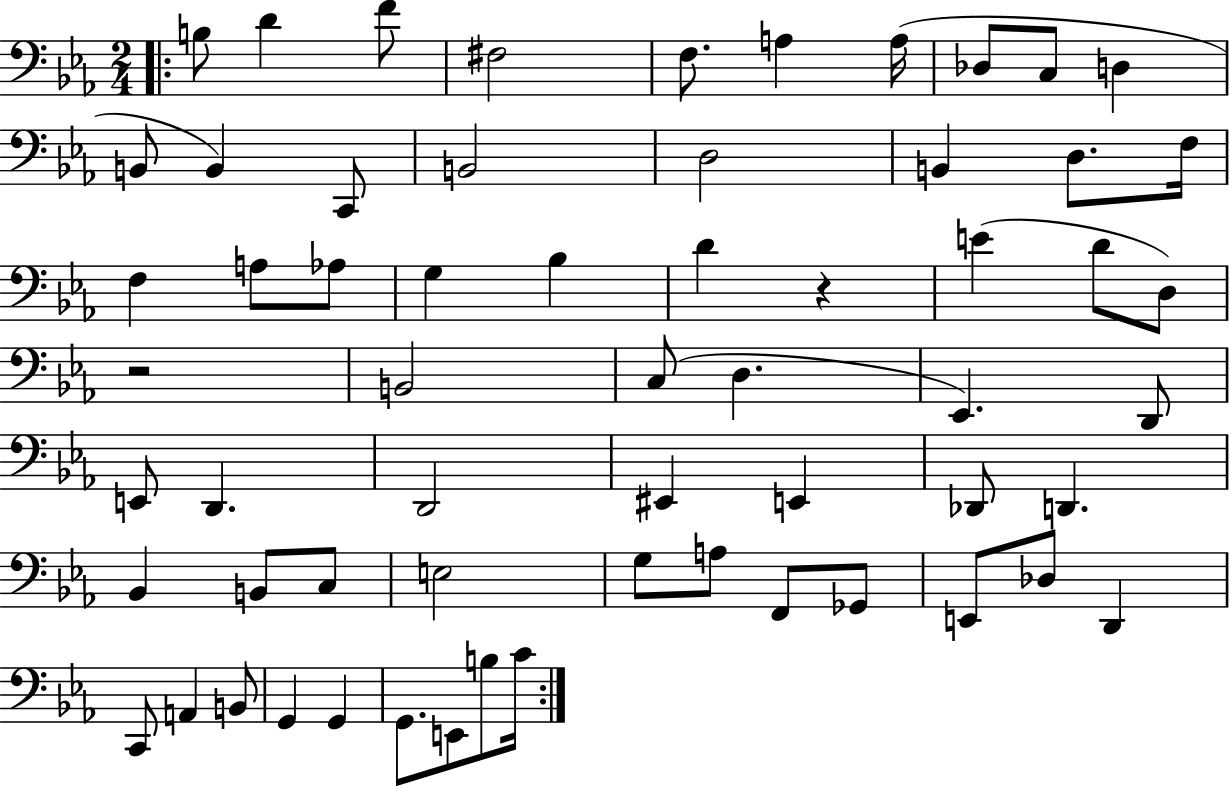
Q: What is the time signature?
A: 2/4